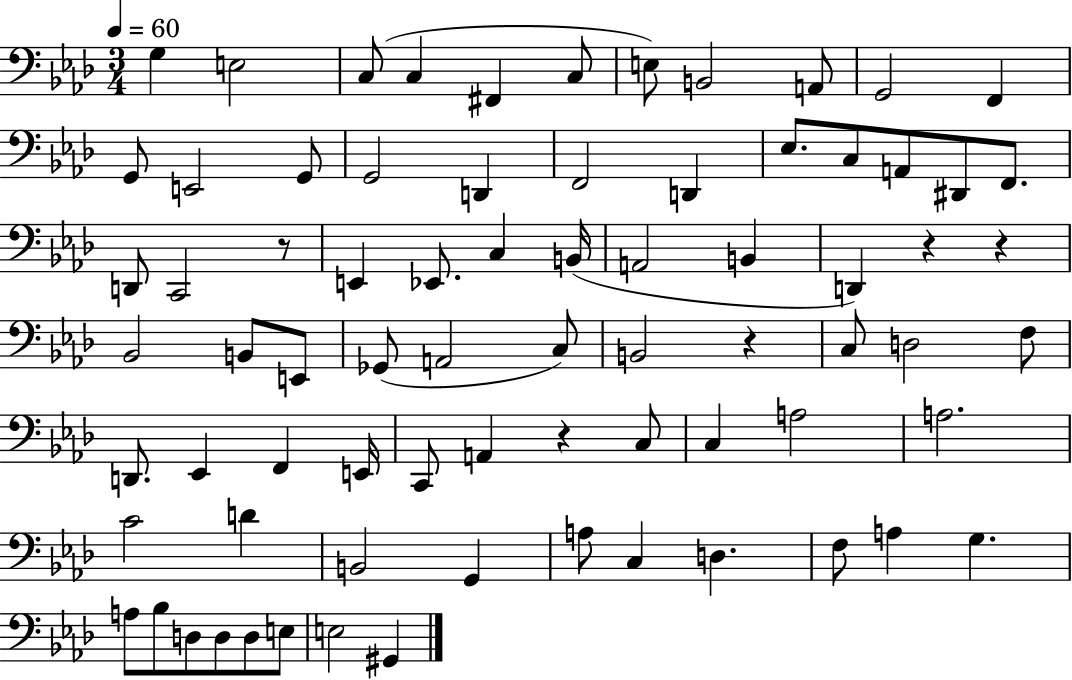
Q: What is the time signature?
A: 3/4